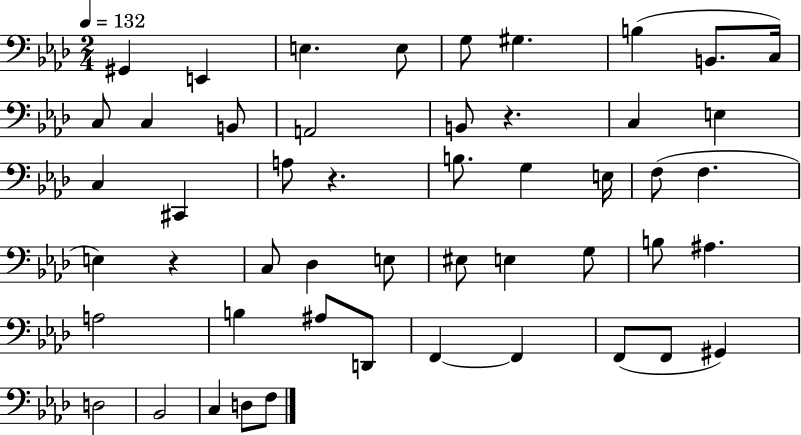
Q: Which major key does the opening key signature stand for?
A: Ab major